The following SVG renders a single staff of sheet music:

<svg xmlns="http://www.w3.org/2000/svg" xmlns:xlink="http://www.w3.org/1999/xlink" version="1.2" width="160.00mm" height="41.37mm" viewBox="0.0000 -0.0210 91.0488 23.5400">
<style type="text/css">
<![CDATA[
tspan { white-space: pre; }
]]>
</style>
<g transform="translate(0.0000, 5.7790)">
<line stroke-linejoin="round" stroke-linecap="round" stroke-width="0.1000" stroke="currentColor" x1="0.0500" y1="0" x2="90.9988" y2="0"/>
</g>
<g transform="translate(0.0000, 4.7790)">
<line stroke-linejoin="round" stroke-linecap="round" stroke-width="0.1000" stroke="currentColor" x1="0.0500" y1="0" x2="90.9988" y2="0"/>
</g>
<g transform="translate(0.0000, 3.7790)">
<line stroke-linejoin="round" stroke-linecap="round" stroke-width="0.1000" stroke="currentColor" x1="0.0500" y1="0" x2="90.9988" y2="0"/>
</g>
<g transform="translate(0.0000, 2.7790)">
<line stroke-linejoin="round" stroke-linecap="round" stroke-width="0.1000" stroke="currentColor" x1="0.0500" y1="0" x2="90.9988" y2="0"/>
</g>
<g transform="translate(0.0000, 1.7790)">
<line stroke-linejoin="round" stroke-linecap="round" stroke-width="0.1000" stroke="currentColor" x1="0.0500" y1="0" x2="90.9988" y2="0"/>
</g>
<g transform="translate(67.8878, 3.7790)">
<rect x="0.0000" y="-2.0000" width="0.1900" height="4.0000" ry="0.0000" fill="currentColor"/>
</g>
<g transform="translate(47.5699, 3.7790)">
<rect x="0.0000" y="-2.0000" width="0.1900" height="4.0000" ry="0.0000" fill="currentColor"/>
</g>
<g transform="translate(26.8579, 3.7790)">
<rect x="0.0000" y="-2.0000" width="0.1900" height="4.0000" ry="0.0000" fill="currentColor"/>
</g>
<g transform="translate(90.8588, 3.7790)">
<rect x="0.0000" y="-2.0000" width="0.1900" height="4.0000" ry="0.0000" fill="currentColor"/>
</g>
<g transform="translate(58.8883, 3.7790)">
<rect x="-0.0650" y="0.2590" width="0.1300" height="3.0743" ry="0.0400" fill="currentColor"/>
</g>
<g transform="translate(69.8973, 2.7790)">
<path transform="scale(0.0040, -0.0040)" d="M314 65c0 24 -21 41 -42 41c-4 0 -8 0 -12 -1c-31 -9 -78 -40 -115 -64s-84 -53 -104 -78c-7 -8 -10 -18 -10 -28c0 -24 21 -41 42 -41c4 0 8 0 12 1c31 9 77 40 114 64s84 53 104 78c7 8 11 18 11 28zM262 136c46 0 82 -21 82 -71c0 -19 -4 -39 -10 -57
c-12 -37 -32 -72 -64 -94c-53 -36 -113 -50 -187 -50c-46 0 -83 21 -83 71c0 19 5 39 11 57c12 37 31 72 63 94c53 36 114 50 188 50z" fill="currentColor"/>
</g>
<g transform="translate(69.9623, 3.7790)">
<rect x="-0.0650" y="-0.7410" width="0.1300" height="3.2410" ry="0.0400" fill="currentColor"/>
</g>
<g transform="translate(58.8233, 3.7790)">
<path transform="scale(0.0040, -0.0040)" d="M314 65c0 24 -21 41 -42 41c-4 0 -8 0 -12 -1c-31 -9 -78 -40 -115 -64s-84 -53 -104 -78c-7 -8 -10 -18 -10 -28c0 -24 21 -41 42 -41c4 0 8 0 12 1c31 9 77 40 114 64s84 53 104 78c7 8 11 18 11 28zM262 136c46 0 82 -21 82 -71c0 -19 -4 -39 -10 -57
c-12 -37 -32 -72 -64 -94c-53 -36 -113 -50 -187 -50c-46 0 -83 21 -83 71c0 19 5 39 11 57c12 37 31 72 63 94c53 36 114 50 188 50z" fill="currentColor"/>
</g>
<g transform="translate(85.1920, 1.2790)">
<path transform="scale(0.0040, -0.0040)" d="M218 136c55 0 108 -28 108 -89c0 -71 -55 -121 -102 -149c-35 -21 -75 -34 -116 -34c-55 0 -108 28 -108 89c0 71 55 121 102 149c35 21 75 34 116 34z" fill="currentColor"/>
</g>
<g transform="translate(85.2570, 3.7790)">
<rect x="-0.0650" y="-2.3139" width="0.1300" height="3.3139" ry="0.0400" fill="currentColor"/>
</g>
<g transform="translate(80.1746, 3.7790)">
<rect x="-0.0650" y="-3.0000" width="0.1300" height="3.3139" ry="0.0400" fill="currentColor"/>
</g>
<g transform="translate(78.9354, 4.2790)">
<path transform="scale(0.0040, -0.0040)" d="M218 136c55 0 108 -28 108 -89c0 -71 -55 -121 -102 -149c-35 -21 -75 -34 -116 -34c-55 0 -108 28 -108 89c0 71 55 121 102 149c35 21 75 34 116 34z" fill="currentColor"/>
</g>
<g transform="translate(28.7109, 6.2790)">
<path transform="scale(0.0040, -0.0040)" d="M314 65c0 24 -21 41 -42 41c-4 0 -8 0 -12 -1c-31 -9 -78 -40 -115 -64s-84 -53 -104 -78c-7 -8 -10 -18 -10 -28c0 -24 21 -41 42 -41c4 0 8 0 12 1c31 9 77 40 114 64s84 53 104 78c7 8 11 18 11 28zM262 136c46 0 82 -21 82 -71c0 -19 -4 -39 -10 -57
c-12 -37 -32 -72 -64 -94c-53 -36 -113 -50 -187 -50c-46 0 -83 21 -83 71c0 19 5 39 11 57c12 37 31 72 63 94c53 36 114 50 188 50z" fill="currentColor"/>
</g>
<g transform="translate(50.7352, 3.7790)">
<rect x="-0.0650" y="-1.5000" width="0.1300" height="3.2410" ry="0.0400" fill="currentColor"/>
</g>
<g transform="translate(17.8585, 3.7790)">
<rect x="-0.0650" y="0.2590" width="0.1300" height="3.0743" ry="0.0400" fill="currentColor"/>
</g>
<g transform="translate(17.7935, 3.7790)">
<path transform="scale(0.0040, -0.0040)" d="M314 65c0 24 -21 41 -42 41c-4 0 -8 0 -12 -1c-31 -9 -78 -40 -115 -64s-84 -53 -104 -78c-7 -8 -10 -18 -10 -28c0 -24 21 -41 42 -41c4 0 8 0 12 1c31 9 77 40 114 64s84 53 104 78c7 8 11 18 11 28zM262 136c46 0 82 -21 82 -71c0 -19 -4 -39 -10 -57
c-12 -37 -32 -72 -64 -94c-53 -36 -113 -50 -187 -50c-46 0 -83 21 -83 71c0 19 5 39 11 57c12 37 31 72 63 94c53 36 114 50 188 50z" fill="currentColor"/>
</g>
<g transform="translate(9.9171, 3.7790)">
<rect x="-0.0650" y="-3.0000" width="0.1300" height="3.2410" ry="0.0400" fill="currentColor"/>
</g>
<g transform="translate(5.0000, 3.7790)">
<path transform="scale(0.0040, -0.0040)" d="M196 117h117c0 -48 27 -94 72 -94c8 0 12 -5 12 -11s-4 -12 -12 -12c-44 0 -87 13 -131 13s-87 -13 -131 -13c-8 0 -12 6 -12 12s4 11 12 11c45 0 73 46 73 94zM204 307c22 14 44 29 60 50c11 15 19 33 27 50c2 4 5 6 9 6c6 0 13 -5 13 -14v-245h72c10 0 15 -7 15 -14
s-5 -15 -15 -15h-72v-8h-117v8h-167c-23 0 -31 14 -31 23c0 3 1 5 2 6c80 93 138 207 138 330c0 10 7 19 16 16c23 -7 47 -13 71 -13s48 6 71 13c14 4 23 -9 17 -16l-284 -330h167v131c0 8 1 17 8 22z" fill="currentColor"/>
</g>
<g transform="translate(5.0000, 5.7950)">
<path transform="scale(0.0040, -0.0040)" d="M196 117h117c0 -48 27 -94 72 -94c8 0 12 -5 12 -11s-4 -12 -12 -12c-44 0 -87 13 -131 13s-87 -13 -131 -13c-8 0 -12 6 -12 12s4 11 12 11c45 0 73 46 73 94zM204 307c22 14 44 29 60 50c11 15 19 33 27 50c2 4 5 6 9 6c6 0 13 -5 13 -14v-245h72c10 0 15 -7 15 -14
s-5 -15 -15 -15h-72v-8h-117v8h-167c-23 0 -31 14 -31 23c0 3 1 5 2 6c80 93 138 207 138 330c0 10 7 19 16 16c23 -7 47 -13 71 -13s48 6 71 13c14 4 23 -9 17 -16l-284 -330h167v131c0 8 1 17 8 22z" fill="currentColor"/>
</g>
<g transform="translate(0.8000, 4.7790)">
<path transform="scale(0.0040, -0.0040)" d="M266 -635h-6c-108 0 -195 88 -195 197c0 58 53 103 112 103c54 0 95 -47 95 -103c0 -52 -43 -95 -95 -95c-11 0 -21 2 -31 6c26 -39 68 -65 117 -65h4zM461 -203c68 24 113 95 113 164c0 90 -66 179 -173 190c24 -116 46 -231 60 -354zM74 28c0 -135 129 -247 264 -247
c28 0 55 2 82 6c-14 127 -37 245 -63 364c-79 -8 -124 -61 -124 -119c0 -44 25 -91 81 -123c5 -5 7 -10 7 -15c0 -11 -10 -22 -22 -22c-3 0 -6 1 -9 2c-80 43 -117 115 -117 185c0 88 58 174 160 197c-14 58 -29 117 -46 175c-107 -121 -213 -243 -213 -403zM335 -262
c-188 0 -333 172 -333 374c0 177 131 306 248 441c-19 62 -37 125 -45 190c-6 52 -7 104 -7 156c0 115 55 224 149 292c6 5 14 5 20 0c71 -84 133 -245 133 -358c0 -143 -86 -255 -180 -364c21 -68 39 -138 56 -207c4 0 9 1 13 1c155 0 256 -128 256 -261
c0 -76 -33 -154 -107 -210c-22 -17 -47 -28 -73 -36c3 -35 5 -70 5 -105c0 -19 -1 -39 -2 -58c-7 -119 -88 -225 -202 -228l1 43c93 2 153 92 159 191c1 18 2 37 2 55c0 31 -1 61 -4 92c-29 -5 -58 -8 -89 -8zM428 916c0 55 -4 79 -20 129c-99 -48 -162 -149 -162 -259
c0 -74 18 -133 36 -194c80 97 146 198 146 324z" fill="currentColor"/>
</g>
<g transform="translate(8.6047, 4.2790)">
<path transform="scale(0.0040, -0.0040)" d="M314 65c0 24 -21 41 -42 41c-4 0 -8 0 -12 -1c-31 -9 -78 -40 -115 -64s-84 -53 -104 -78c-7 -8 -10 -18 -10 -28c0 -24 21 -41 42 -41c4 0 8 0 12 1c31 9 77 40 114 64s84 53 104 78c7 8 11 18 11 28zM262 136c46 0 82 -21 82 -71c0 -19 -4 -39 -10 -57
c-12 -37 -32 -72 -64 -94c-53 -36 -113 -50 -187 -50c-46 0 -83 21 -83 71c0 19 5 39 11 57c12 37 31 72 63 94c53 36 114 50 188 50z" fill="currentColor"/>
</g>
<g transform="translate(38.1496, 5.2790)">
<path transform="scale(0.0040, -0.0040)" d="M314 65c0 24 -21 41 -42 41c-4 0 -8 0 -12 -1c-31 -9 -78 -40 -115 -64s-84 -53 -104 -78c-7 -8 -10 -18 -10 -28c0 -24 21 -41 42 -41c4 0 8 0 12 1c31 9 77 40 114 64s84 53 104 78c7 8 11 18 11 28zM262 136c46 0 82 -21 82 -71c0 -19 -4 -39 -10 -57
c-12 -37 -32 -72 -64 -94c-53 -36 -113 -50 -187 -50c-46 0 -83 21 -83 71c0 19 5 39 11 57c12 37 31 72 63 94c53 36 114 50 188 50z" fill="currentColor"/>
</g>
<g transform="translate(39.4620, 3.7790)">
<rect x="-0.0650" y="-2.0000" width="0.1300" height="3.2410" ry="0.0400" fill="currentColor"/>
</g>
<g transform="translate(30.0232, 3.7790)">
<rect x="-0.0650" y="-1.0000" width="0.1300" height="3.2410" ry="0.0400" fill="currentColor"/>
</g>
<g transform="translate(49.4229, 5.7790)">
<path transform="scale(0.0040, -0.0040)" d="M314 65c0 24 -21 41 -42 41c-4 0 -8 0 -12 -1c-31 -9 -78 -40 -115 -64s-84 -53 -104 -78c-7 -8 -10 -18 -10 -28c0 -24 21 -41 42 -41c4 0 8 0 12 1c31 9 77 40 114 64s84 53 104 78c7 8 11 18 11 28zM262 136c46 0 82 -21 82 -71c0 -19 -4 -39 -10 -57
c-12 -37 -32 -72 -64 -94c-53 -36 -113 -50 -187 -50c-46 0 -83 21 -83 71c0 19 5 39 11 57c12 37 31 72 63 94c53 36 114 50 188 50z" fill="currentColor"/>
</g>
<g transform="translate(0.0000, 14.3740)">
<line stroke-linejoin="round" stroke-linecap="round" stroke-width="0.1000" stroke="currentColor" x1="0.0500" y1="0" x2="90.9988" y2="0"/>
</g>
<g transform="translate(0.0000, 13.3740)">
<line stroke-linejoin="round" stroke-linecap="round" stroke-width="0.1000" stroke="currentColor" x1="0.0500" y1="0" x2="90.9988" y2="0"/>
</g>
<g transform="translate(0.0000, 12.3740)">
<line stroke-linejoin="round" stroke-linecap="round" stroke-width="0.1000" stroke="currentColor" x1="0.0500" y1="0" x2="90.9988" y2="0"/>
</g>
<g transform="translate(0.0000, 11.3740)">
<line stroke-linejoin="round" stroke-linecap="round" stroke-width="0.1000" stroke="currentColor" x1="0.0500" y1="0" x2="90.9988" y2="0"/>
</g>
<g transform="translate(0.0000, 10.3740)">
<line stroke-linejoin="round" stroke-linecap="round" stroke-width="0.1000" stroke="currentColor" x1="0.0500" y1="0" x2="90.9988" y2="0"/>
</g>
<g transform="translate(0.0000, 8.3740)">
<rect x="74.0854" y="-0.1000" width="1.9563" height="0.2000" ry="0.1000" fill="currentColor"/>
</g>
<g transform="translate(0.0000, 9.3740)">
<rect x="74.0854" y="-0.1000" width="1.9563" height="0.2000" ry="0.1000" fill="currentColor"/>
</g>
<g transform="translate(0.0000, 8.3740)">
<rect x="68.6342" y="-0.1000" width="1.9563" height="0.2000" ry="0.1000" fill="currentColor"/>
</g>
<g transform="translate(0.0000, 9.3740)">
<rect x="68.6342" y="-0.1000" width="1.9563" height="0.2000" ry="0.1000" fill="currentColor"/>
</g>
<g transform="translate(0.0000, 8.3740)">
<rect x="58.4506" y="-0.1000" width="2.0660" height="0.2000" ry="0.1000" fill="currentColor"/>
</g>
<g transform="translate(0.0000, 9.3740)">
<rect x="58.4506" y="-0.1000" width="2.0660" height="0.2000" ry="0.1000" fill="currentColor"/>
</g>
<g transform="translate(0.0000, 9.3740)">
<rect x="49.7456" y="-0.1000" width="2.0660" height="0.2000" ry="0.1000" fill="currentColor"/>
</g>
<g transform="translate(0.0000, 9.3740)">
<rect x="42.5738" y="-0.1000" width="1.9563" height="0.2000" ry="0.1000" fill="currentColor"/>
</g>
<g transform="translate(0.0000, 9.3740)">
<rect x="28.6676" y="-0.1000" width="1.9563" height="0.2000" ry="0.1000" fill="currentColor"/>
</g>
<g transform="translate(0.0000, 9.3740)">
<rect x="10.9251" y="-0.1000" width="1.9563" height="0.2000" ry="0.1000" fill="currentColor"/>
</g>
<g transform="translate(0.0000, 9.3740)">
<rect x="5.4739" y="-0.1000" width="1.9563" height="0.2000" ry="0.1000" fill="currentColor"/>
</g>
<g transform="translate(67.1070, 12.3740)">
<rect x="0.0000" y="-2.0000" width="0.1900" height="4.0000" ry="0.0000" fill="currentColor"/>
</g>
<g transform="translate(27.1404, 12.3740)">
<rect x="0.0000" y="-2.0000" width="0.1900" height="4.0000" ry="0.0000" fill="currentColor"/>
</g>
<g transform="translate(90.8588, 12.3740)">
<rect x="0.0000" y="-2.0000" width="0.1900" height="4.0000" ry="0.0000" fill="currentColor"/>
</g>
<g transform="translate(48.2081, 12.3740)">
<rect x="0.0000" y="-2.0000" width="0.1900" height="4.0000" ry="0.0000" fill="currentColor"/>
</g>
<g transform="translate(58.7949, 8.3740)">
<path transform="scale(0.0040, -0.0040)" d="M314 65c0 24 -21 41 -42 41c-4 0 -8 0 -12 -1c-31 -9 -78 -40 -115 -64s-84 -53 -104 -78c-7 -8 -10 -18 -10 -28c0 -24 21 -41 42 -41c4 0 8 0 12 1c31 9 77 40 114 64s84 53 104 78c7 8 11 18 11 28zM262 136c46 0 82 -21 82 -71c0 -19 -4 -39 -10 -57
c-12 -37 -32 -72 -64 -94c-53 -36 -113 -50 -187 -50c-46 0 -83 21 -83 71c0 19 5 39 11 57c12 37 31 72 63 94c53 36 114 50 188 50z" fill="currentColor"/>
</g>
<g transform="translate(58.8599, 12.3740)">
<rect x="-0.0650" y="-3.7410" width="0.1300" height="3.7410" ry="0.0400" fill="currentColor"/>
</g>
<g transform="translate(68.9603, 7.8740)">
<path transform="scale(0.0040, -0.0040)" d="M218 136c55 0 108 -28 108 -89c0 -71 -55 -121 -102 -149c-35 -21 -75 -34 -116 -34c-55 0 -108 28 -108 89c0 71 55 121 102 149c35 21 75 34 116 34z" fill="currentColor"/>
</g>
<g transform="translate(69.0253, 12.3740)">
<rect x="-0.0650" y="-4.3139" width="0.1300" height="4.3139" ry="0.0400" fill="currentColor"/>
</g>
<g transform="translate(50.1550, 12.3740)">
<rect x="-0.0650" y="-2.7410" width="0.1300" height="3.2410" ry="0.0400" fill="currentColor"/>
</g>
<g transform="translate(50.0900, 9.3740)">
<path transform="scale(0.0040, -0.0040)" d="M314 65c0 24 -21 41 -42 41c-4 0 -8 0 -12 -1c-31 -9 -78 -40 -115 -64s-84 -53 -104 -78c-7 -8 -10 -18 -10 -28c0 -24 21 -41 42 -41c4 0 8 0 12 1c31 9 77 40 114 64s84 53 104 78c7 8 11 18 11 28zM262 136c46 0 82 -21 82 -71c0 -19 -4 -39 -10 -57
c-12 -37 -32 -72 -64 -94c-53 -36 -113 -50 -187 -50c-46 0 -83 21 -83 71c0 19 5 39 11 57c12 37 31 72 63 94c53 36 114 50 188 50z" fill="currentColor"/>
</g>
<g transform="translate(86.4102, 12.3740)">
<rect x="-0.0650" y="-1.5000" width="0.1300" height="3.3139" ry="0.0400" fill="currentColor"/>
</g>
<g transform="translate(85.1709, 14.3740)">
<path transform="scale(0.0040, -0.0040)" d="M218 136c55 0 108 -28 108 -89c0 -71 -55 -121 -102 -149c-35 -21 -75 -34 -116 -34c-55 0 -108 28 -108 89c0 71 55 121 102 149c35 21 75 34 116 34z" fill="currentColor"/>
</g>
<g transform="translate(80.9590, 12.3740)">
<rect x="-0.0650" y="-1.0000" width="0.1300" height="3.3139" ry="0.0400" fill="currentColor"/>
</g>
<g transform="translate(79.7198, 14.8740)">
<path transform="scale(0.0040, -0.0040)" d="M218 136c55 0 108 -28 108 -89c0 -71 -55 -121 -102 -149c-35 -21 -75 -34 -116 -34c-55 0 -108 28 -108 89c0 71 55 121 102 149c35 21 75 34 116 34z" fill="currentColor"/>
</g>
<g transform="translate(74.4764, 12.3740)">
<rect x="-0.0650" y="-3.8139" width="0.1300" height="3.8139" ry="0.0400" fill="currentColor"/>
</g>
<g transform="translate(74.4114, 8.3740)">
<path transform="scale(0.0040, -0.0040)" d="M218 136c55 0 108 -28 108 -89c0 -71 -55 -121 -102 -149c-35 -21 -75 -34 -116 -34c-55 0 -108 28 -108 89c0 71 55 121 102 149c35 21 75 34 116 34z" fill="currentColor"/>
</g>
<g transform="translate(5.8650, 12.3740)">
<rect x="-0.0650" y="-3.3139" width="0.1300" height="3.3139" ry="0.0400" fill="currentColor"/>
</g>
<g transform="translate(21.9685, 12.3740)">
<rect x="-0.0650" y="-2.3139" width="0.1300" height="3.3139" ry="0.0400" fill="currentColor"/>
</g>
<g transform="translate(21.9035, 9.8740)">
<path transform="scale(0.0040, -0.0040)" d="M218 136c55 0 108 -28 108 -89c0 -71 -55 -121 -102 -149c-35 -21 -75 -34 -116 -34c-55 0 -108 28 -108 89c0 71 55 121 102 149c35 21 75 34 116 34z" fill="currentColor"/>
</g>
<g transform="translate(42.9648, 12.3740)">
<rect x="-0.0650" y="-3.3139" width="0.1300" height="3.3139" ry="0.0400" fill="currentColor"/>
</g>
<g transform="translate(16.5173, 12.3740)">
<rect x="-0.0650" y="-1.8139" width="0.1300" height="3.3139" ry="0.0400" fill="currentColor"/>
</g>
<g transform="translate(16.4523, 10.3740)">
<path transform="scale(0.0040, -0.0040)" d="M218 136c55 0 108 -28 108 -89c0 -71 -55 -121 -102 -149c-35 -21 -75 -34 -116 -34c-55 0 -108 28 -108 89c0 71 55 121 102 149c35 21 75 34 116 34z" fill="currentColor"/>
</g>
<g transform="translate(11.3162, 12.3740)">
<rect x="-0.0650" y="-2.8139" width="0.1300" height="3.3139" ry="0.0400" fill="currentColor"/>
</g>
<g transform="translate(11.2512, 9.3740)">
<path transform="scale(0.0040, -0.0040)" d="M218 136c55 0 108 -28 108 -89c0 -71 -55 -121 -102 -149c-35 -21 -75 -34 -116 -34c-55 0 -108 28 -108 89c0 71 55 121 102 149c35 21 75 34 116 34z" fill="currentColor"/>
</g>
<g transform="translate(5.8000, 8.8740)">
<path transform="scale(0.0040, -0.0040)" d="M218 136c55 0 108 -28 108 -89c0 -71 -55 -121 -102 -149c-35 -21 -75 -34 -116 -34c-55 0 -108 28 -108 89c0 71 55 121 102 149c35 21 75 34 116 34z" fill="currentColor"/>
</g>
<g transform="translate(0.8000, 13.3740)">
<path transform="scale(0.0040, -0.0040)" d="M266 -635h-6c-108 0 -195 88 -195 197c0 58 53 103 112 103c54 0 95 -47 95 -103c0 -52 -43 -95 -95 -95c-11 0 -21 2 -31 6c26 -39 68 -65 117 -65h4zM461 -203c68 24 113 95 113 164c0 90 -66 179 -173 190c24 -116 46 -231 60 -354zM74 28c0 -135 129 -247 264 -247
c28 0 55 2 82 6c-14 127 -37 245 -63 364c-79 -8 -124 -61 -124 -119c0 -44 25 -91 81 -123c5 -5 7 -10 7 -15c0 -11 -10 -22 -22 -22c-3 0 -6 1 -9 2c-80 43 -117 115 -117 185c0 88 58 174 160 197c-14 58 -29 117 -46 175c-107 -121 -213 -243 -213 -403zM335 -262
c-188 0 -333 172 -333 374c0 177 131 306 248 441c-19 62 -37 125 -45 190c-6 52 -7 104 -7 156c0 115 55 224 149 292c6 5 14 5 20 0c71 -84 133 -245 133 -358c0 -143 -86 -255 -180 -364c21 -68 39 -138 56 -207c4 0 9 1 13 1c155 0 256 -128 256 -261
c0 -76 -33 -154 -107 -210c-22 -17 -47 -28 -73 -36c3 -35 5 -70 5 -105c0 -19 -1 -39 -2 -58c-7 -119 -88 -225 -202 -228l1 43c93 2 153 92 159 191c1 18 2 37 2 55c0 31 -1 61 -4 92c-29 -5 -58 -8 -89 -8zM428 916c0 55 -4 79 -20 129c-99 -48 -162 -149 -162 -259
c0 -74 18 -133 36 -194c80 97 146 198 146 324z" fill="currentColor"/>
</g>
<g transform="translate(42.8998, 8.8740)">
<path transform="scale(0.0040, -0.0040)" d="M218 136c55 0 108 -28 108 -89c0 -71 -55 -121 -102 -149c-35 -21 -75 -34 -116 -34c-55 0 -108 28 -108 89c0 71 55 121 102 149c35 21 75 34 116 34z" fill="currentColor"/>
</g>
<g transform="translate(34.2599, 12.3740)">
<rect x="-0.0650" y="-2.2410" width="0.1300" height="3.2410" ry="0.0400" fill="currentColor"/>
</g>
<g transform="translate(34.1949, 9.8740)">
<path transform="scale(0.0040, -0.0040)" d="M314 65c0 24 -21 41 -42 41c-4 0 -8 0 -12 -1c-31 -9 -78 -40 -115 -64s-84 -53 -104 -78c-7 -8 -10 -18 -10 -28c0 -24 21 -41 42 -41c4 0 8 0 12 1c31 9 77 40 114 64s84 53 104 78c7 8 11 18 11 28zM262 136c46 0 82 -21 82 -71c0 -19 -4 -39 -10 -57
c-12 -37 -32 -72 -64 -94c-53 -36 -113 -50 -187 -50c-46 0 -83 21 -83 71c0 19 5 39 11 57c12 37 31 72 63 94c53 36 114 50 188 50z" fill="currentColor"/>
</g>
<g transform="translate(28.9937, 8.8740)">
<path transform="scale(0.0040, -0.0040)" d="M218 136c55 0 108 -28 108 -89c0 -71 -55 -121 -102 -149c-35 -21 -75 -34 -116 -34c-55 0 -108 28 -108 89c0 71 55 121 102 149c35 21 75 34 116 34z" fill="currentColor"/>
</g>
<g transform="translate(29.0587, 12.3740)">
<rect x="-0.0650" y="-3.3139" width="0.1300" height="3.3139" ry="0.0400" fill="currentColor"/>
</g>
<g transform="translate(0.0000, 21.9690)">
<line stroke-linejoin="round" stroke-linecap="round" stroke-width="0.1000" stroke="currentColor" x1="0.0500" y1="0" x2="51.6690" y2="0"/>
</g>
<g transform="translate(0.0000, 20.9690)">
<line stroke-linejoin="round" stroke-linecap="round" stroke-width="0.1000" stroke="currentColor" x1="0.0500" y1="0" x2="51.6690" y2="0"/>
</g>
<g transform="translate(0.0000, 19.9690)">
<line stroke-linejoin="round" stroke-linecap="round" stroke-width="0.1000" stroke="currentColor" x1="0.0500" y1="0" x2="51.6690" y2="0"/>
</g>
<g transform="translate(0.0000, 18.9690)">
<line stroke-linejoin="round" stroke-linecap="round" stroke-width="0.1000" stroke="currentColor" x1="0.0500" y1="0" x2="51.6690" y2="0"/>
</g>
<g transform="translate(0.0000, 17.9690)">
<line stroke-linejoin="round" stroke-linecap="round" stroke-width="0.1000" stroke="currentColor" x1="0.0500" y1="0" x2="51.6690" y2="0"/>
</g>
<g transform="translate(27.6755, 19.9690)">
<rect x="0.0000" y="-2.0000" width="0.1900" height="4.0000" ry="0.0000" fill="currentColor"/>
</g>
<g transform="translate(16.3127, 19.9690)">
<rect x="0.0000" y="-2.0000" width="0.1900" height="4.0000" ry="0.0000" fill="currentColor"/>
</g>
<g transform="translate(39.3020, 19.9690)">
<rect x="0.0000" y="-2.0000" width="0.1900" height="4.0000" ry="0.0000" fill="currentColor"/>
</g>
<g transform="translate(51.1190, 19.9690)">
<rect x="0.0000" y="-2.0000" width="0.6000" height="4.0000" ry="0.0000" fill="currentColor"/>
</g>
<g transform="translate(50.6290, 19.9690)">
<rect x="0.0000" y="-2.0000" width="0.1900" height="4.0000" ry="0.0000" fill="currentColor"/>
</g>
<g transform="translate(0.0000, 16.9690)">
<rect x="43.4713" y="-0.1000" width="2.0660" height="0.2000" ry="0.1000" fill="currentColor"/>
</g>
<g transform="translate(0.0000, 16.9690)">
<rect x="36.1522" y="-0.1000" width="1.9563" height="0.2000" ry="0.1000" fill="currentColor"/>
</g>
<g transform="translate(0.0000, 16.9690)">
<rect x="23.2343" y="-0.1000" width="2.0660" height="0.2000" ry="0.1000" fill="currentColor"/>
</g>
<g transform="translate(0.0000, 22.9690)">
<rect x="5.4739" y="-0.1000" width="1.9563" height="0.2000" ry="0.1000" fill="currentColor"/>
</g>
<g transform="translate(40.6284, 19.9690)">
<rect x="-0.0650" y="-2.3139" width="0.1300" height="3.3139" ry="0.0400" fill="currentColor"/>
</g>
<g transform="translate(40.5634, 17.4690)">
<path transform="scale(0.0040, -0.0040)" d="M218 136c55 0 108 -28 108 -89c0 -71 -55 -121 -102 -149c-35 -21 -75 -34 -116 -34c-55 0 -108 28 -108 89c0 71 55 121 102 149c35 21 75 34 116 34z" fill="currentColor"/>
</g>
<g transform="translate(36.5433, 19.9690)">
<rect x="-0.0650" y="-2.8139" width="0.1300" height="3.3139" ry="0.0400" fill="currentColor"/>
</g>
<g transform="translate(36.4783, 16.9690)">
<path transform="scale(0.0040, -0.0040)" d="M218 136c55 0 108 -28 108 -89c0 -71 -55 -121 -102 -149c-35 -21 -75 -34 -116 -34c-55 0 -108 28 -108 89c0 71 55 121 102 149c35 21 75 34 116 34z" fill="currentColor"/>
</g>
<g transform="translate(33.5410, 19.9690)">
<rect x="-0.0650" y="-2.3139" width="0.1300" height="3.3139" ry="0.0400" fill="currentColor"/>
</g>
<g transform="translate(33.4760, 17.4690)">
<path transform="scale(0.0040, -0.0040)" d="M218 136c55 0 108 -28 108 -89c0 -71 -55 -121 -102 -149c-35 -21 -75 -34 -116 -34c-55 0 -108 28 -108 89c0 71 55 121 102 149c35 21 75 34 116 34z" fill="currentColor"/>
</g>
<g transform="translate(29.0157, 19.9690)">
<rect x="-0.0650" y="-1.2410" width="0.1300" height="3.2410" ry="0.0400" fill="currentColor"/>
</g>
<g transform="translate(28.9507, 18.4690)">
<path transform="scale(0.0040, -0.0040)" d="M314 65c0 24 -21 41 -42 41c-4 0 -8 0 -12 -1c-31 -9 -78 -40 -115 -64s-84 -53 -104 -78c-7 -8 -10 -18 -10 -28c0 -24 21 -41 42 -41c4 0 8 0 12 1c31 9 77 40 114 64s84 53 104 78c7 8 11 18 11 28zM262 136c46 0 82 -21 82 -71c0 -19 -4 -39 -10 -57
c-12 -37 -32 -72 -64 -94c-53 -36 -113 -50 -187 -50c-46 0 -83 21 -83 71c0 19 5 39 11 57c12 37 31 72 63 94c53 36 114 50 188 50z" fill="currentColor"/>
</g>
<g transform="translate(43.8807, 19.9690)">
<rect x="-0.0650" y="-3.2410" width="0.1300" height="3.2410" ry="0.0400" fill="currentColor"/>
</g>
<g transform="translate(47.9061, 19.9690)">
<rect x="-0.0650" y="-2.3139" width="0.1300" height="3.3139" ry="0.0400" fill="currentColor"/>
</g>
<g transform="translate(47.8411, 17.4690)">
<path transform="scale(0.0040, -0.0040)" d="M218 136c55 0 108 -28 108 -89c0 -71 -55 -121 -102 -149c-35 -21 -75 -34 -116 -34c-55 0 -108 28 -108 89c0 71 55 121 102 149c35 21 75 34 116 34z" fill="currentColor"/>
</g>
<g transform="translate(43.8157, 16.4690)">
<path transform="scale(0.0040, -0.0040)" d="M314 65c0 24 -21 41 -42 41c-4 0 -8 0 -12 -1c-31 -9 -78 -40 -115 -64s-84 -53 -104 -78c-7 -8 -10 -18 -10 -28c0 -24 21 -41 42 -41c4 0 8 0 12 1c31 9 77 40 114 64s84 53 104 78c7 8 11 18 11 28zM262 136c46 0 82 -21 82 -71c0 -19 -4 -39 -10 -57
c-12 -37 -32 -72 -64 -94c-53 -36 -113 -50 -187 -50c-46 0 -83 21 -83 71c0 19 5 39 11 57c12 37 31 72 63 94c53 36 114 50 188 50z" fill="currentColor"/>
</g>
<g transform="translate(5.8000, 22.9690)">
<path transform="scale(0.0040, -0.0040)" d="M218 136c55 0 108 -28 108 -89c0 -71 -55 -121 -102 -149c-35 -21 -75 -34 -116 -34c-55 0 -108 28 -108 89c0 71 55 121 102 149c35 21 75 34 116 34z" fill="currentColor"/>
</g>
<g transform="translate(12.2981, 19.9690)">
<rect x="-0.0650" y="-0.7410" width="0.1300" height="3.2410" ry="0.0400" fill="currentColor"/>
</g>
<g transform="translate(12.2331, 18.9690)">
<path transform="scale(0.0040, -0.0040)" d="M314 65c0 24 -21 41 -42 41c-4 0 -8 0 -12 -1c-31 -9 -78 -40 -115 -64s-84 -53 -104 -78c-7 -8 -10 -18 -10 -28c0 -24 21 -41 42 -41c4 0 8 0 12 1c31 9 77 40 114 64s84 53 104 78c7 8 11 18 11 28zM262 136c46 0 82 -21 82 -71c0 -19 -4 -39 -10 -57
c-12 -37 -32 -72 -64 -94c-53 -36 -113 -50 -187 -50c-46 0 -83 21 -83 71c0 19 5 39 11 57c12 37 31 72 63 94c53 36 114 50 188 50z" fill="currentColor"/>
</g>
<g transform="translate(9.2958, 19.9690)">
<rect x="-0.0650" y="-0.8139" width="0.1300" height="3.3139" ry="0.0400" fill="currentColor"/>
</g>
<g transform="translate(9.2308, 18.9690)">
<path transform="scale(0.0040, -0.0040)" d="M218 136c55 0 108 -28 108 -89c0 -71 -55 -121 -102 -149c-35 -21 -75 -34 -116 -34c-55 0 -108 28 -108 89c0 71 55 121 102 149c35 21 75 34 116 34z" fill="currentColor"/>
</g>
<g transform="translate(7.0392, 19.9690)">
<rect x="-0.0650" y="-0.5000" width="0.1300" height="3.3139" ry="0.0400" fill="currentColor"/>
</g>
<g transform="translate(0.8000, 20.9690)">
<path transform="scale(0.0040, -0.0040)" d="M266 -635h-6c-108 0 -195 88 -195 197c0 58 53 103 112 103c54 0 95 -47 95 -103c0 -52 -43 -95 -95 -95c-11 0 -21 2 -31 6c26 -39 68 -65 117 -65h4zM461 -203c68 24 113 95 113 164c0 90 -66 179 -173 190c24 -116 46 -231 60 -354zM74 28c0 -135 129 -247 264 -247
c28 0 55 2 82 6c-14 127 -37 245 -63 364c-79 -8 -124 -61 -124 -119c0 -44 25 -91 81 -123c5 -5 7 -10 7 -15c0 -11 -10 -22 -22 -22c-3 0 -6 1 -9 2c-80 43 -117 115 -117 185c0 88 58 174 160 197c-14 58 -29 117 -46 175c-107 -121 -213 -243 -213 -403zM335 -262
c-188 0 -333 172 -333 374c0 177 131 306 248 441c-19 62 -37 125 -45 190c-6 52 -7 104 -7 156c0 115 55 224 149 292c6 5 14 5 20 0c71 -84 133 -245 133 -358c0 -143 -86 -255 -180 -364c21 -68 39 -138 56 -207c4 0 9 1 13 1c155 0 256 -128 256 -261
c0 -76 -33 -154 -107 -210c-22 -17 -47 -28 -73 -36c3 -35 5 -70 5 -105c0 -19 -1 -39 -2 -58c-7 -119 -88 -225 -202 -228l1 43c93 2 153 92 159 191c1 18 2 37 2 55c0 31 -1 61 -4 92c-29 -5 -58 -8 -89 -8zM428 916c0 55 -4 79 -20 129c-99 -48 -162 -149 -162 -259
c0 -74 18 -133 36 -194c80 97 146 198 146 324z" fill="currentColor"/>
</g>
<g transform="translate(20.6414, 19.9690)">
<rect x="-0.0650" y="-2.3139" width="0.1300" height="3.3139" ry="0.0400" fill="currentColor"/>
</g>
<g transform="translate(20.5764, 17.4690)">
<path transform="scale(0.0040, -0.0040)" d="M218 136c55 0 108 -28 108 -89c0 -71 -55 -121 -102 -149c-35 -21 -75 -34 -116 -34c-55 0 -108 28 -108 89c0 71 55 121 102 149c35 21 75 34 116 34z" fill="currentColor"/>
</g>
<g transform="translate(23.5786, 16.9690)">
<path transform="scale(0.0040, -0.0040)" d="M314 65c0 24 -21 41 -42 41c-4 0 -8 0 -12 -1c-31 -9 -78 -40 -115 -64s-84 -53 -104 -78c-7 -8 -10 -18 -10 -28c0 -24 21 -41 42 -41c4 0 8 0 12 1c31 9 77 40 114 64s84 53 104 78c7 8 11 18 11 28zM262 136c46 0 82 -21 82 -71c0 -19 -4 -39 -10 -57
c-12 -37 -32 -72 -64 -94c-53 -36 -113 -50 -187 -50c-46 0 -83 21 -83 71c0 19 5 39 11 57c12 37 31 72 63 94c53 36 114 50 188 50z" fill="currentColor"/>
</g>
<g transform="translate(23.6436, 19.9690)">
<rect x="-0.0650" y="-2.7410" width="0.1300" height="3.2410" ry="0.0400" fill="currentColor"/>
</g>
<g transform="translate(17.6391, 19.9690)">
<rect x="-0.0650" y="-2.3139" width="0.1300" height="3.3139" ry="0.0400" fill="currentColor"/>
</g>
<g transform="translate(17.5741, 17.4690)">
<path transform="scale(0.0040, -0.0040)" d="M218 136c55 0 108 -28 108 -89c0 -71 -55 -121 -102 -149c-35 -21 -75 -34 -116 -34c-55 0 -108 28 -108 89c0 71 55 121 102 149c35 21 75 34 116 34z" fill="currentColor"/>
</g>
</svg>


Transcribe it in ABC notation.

X:1
T:
M:4/4
L:1/8
K:C
A4 B4 | D4 F4 | E4 B4 | d4 A2 g2 |
b2 a2 f2 g2 | b2 g4 b2 | a4 c'4 | d'2 c'2 D2 E2 |
C2 d2 d4 | g2 g2 a4 | e4 g2 a2 | g2 b4 g2 |]